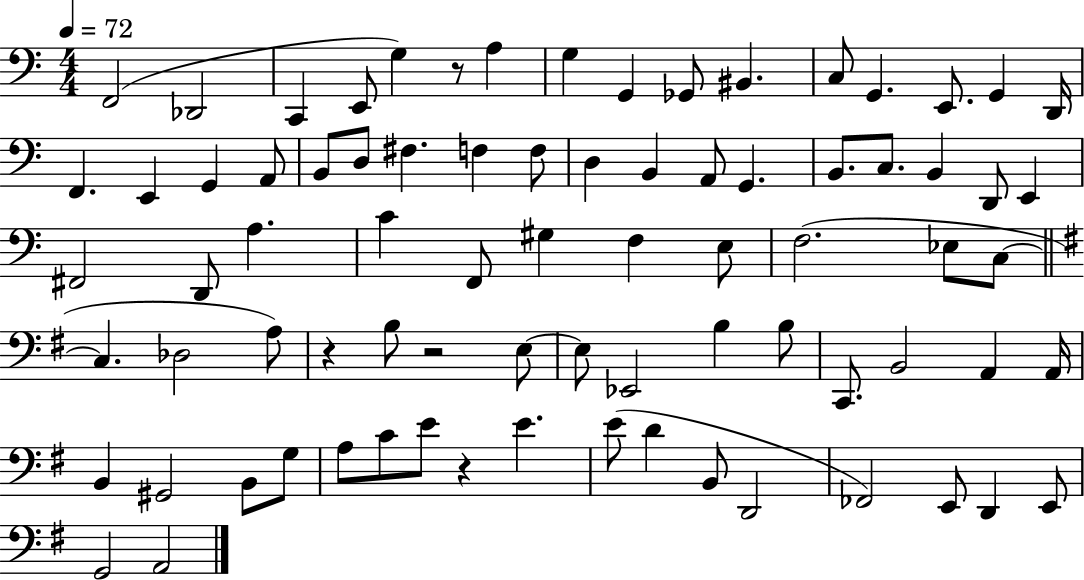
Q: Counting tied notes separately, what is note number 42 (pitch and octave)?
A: F3